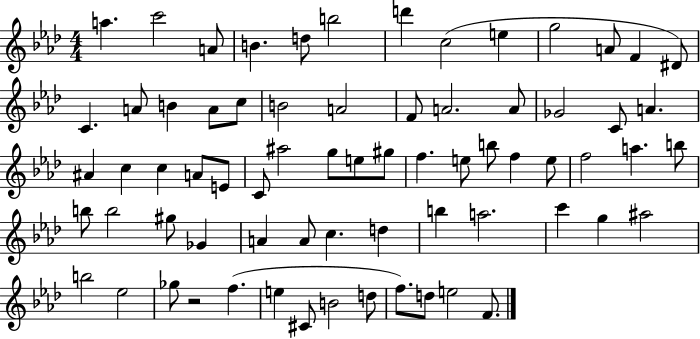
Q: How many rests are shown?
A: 1